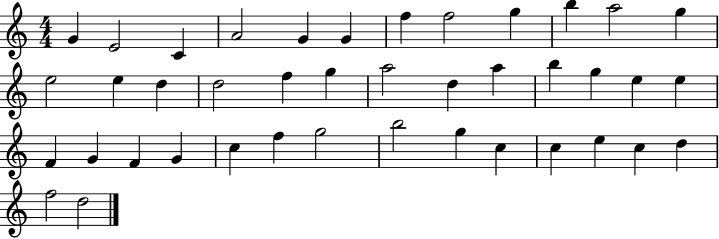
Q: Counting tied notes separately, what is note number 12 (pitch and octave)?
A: G5